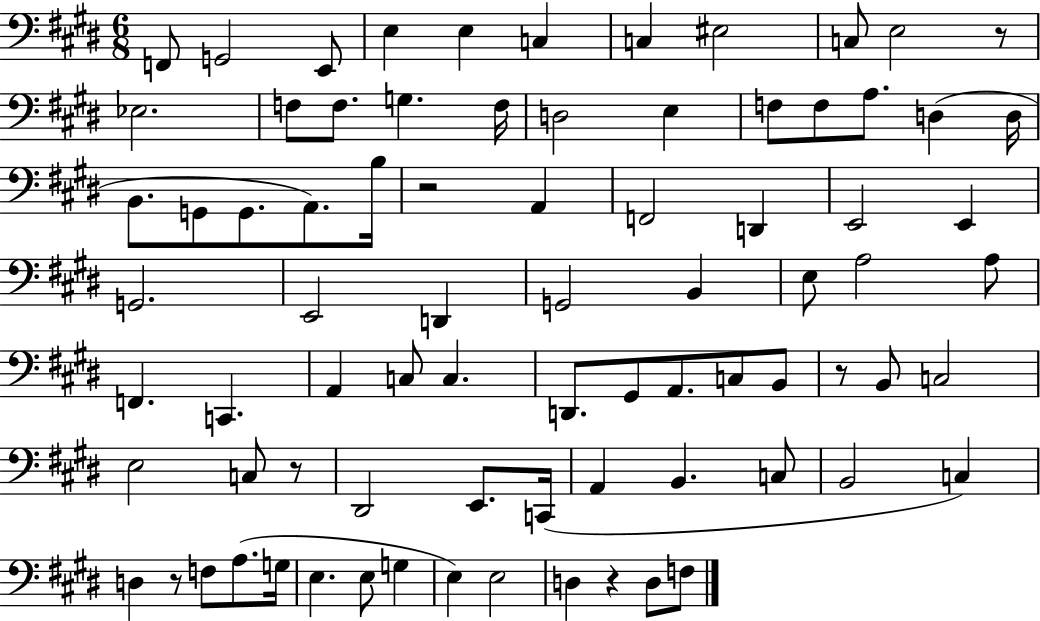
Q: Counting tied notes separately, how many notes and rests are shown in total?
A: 80